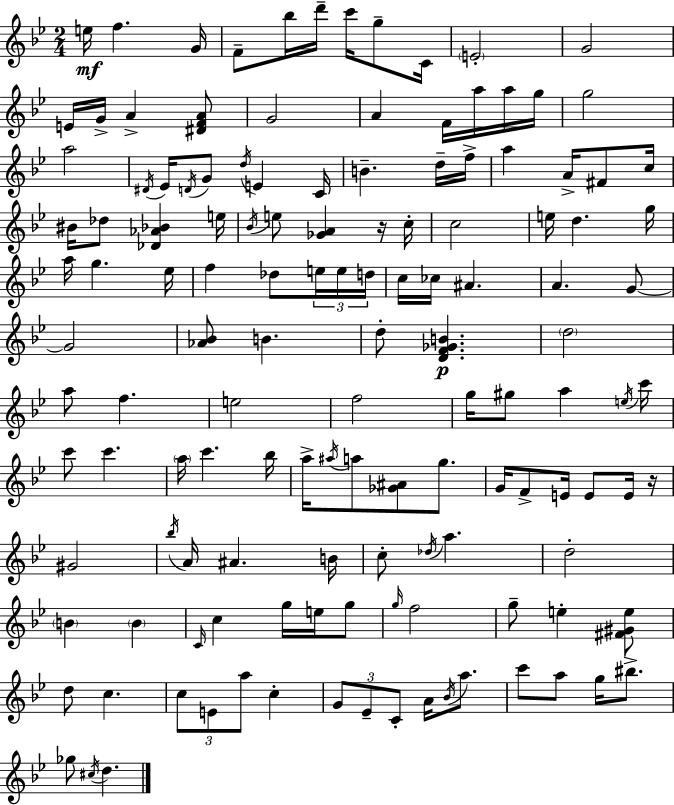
E5/s F5/q. G4/s F4/e Bb5/s D6/s C6/s G5/e C4/s E4/h G4/h E4/s G4/s A4/q [D#4,F4,A4]/e G4/h A4/q F4/s A5/s A5/s G5/s G5/h A5/h {D#4/s} Eb4/s {D4/s} G4/e {D5/s} E4/q C4/s B4/q. D5/s F5/s A5/q A4/s F#4/e C5/s B#4/s Db5/e [Db4,Ab4,Bb4]/q E5/s {Bb4/s} E5/e [Gb4,A4]/q R/s C5/s C5/h E5/s D5/q. G5/s A5/s G5/q. Eb5/s F5/q Db5/e 3(E5/s E5/s D5/s) C5/s Cb5/s A#4/q. A4/q. G4/e G4/h [Ab4,Bb4]/e B4/q. D5/e [D4,F4,Gb4,B4]/q. D5/h A5/e F5/q. E5/h F5/h G5/s G#5/e A5/q {E5/s} C6/s C6/e C6/q. A5/s C6/q. Bb5/s A5/s {A#5/s} A5/e [Gb4,A#4]/e G5/e. G4/s F4/e E4/s E4/e E4/s R/s G#4/h {Bb5/s} A4/s A#4/q. B4/s C5/e {Db5/s} A5/q. D5/h B4/q B4/q {C4/s} C5/q G5/s E5/s G5/e {G5/s} F5/h G5/e E5/q [F#4,G#4,E5]/e D5/e C5/q. 3(C5/e E4/e A5/e) C5/q 3(G4/e Eb4/e C4/e) A4/s {Bb4/s} A5/e. C6/e A5/e G5/s B#5/e. Gb5/e {C#5/s} D5/q.